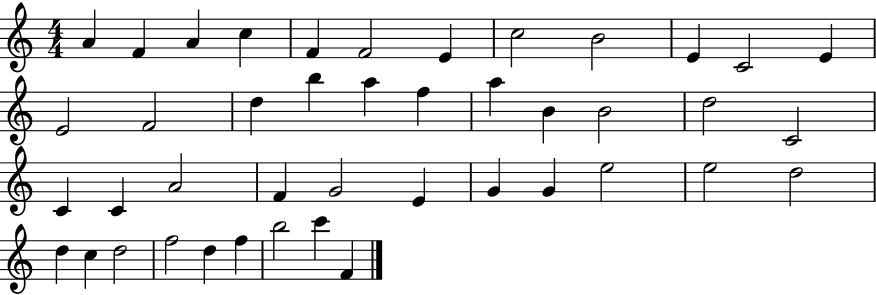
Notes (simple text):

A4/q F4/q A4/q C5/q F4/q F4/h E4/q C5/h B4/h E4/q C4/h E4/q E4/h F4/h D5/q B5/q A5/q F5/q A5/q B4/q B4/h D5/h C4/h C4/q C4/q A4/h F4/q G4/h E4/q G4/q G4/q E5/h E5/h D5/h D5/q C5/q D5/h F5/h D5/q F5/q B5/h C6/q F4/q